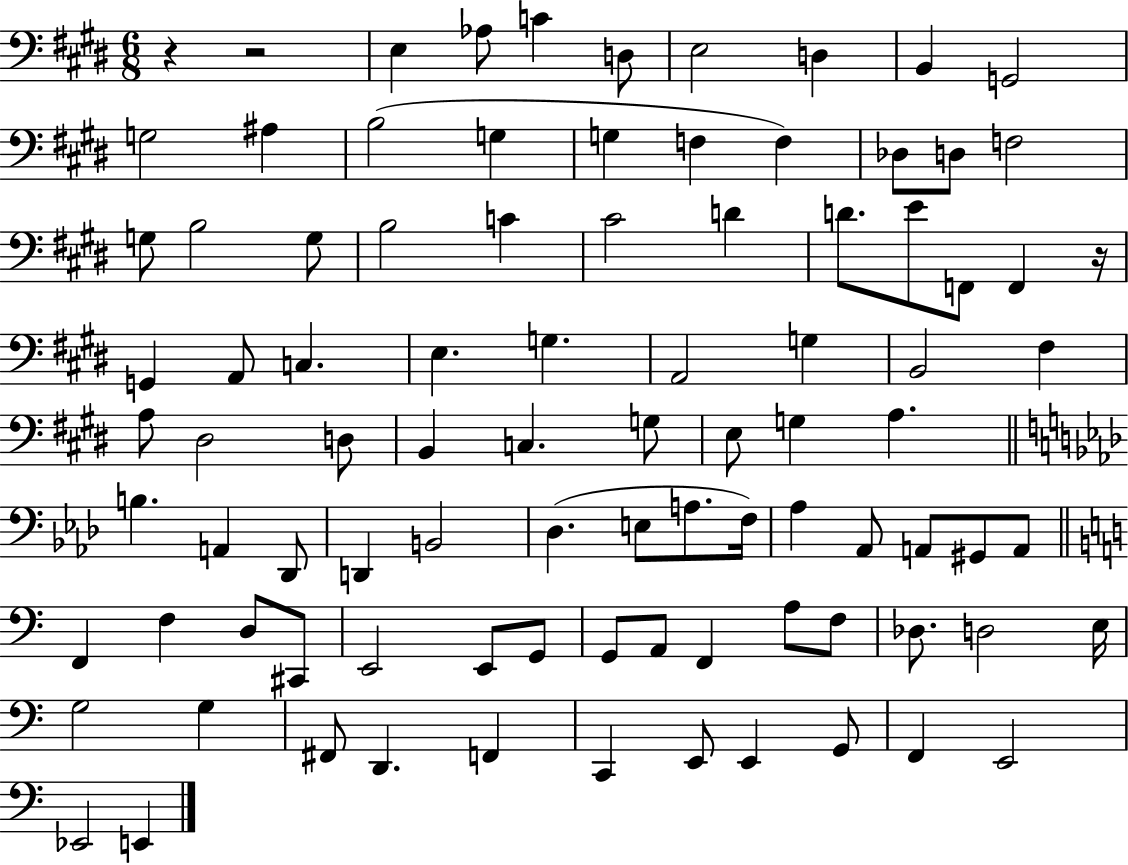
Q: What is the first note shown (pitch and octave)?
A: E3